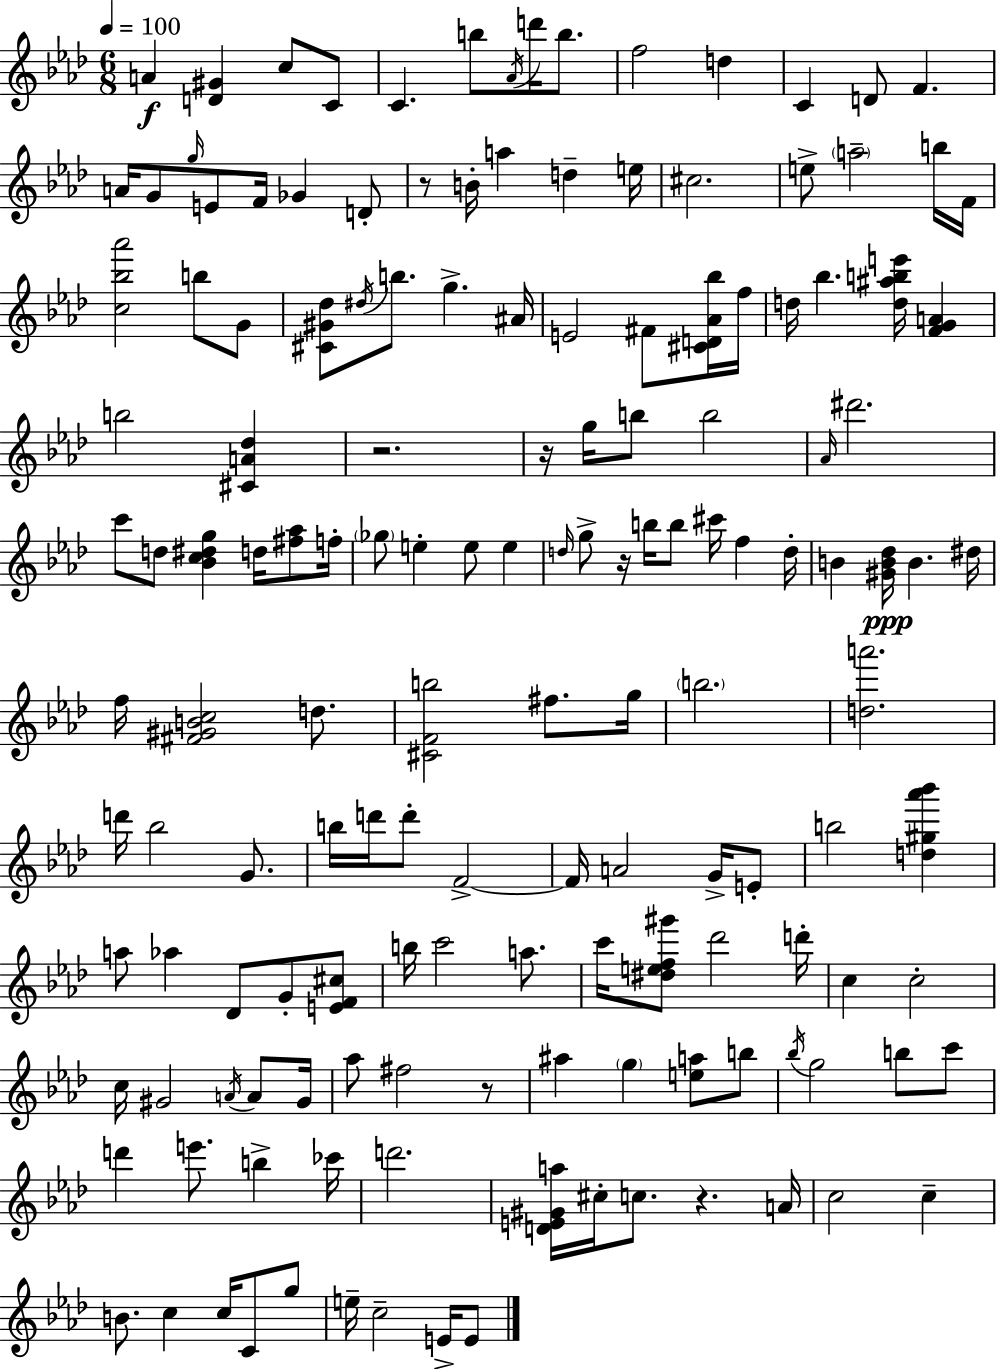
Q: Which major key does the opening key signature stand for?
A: Ab major